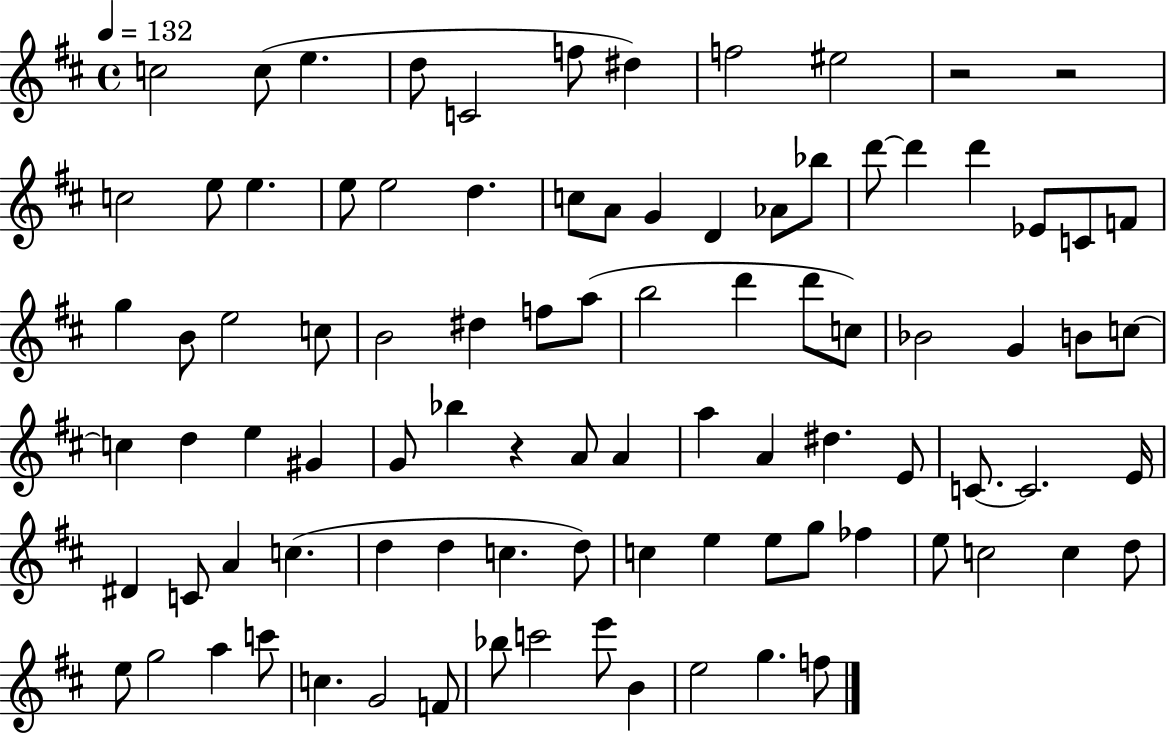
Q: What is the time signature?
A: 4/4